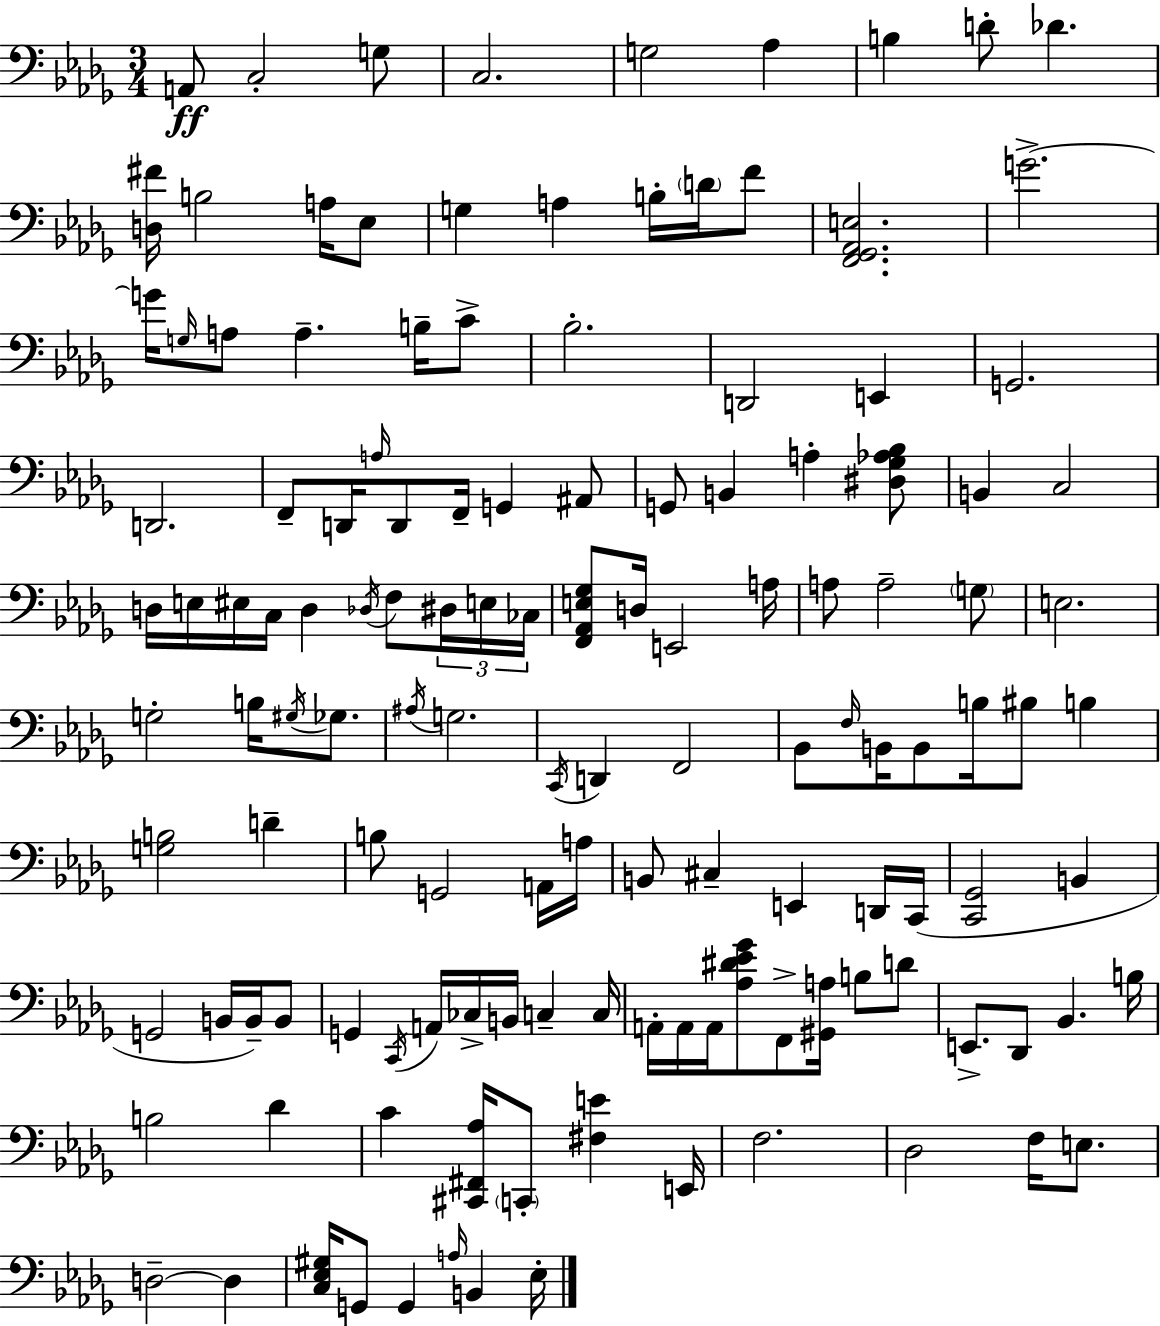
A2/e C3/h G3/e C3/h. G3/h Ab3/q B3/q D4/e Db4/q. [D3,F#4]/s B3/h A3/s Eb3/e G3/q A3/q B3/s D4/s F4/e [F2,Gb2,Ab2,E3]/h. G4/h. G4/s {G3/s} A3/e A3/q. B3/s C4/e Bb3/h. D2/h E2/q G2/h. D2/h. F2/e D2/s {A3/s} D2/e F2/s G2/q A#2/e G2/e B2/q A3/q [D#3,Gb3,Ab3,Bb3]/e B2/q C3/h D3/s E3/s E#3/s C3/s D3/q {Db3/s} F3/e 3(D#3/s E3/s Cb3/s) [F2,Ab2,E3,Gb3]/e D3/s E2/h A3/s A3/e A3/h G3/e E3/h. G3/h B3/s {G#3/s} Gb3/e. {A#3/s} G3/h. {C2/s} D2/q F2/h Bb2/e {F3/s} B2/s B2/e B3/s B#3/e B3/q [G3,B3]/h D4/q B3/e G2/h A2/s A3/s B2/e C#3/q E2/q D2/s C2/s [C2,Gb2]/h B2/q G2/h B2/s B2/s B2/e G2/q {C2/s} A2/s Cb3/s B2/s C3/q C3/s A2/s A2/s A2/s [Ab3,D#4,Eb4,Gb4]/e F2/e [G#2,A3]/s B3/e D4/e E2/e. Db2/e Bb2/q. B3/s B3/h Db4/q C4/q [C#2,F#2,Ab3]/s C2/e [F#3,E4]/q E2/s F3/h. Db3/h F3/s E3/e. D3/h D3/q [C3,Eb3,G#3]/s G2/e G2/q {A3/s} B2/q Eb3/s